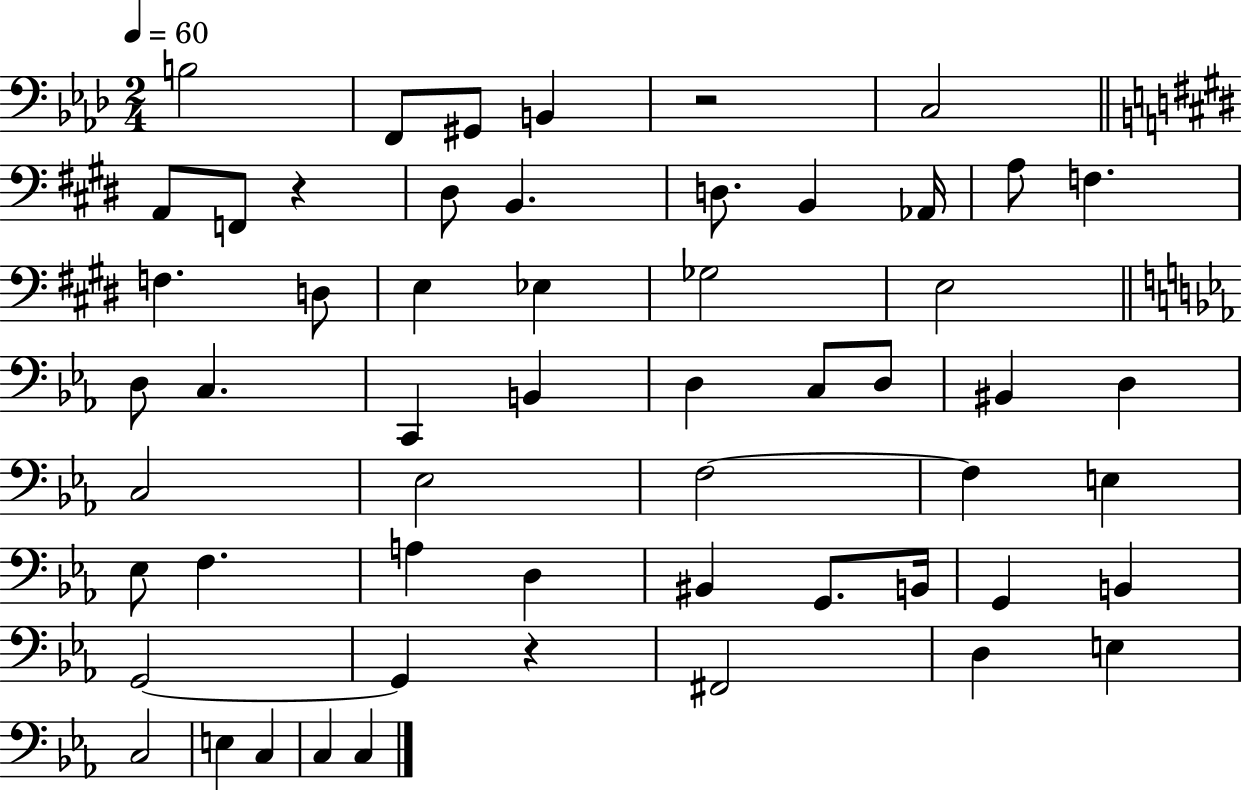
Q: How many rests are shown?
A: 3